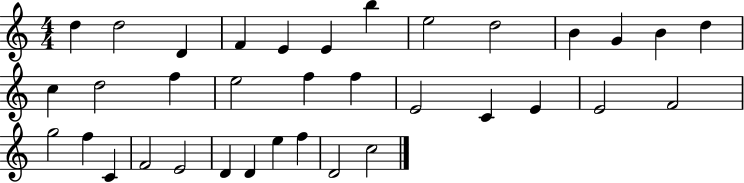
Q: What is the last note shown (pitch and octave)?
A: C5